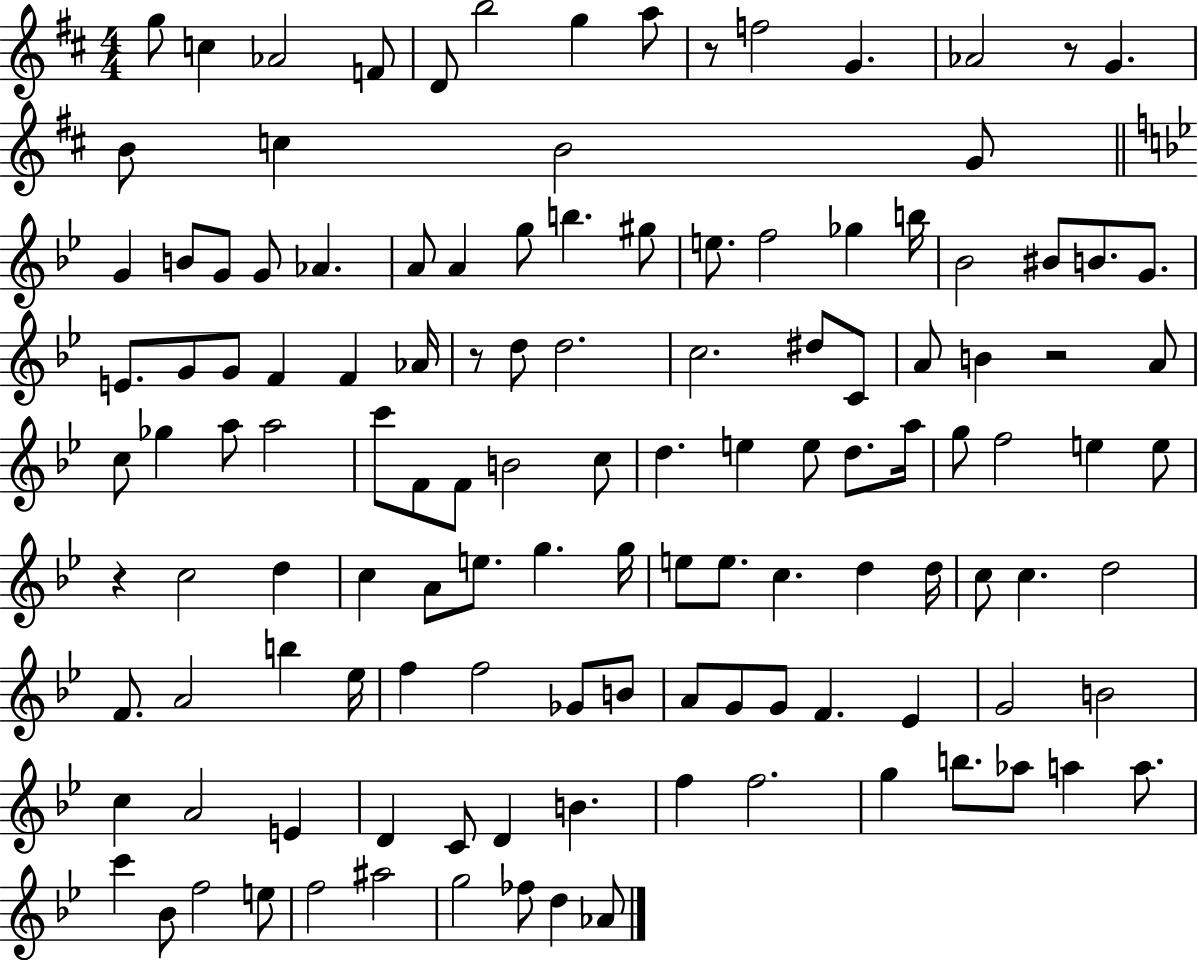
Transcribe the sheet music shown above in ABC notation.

X:1
T:
M:4/4
L:1/8
K:D
g =c2 _A4 =F | D b4 g2 a | z =f4 G3 | _A4 z G3 |
B =c2 B4 G ||
K:Gm
G2 =B G G _A3 | A A2 g =b3 ^g | =e3/2 f4 _g2 =b/2 | B4 ^B =B3/2 G3/2 |
=E3/2 G G F2 F2 _A/2 | z d d6 | c6 ^d C | A =B2 z4 A |
c _g2 a a4 | c' F F =B4 c | d3 =e2 =e d3/2 a/2 | g f4 =e2 =e |
z2 c4 d2 | c2 A =e3/2 g3 g/2 | =e =e3/2 c3 d2 d/2 | c c3 d4 |
F3/2 A4 =b2 e/2 | f2 f4 _G =B | A G G F3 E2 | G4 =B4 |
c2 A4 =E2 | D2 C D2 =B3 | f2 f6 | g2 =b3/2 _a =a2 =a3/2 |
c'2 B f4 =e | f4 ^a4 | g4 _f d2 _A |]